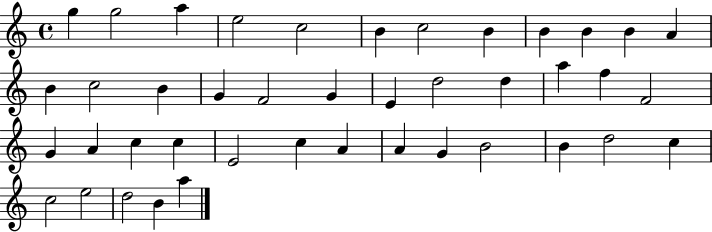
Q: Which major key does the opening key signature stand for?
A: C major